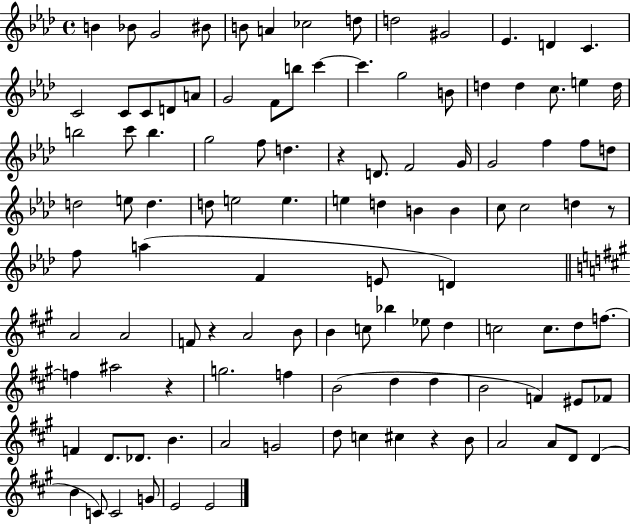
B4/q Bb4/e G4/h B#4/e B4/e A4/q Cb5/h D5/e D5/h G#4/h Eb4/q. D4/q C4/q. C4/h C4/e C4/e D4/e A4/e G4/h F4/e B5/e C6/q C6/q. G5/h B4/e D5/q D5/q C5/e. E5/q D5/s B5/h C6/e B5/q. G5/h F5/e D5/q. R/q D4/e. F4/h G4/s G4/h F5/q F5/e D5/e D5/h E5/e D5/q. D5/e E5/h E5/q. E5/q D5/q B4/q B4/q C5/e C5/h D5/q R/e F5/e A5/q F4/q E4/e D4/q A4/h A4/h F4/e R/q A4/h B4/e B4/q C5/e Bb5/q Eb5/e D5/q C5/h C5/e. D5/e F5/e. F5/q A#5/h R/q G5/h. F5/q B4/h D5/q D5/q B4/h F4/q E#4/e Fb4/e F4/q D4/e. Db4/e. B4/q. A4/h G4/h D5/e C5/q C#5/q R/q B4/e A4/h A4/e D4/e D4/q B4/q C4/e C4/h G4/e E4/h E4/h